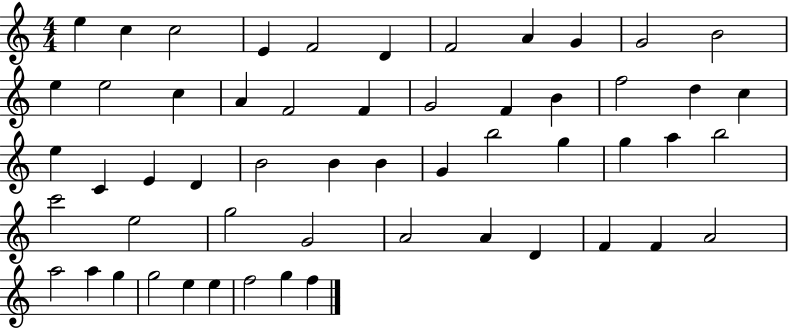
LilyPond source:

{
  \clef treble
  \numericTimeSignature
  \time 4/4
  \key c \major
  e''4 c''4 c''2 | e'4 f'2 d'4 | f'2 a'4 g'4 | g'2 b'2 | \break e''4 e''2 c''4 | a'4 f'2 f'4 | g'2 f'4 b'4 | f''2 d''4 c''4 | \break e''4 c'4 e'4 d'4 | b'2 b'4 b'4 | g'4 b''2 g''4 | g''4 a''4 b''2 | \break c'''2 e''2 | g''2 g'2 | a'2 a'4 d'4 | f'4 f'4 a'2 | \break a''2 a''4 g''4 | g''2 e''4 e''4 | f''2 g''4 f''4 | \bar "|."
}